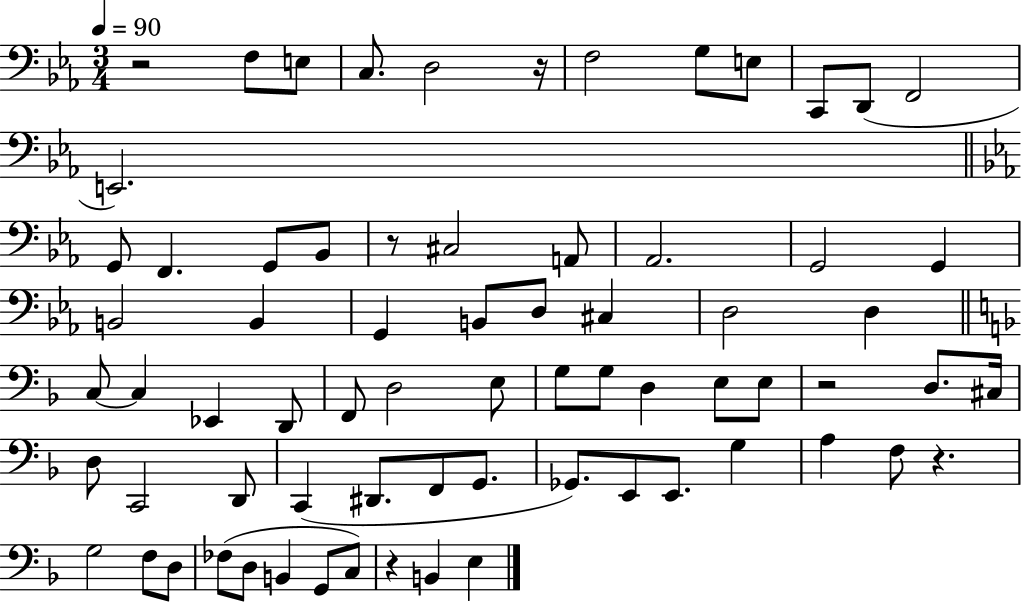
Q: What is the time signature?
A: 3/4